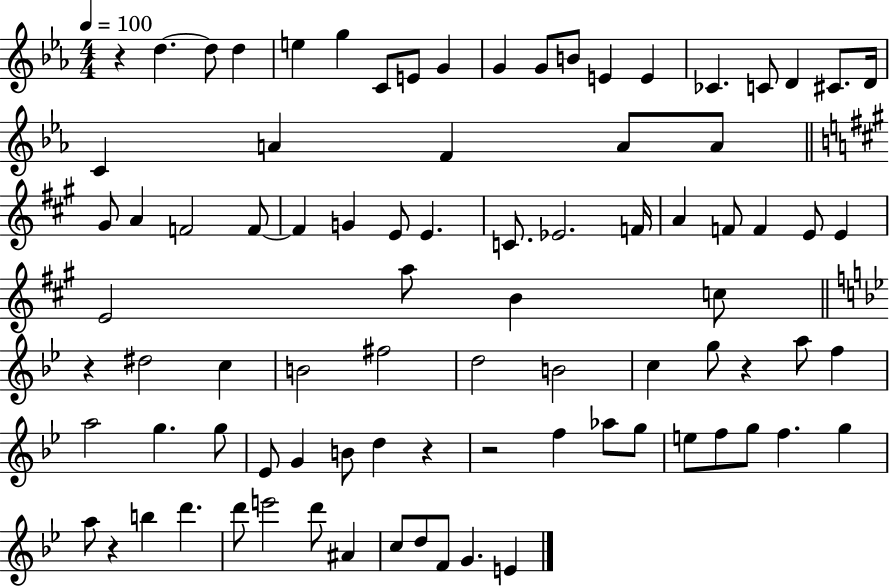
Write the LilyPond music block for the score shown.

{
  \clef treble
  \numericTimeSignature
  \time 4/4
  \key ees \major
  \tempo 4 = 100
  r4 d''4.~ d''8 d''4 | e''4 g''4 c'8 e'8 g'4 | g'4 g'8 b'8 e'4 e'4 | ces'4. c'8 d'4 cis'8. d'16 | \break c'4 a'4 f'4 a'8 a'8 | \bar "||" \break \key a \major gis'8 a'4 f'2 f'8~ | f'4 g'4 e'8 e'4. | c'8. ees'2. f'16 | a'4 f'8 f'4 e'8 e'4 | \break e'2 a''8 b'4 c''8 | \bar "||" \break \key g \minor r4 dis''2 c''4 | b'2 fis''2 | d''2 b'2 | c''4 g''8 r4 a''8 f''4 | \break a''2 g''4. g''8 | ees'8 g'4 b'8 d''4 r4 | r2 f''4 aes''8 g''8 | e''8 f''8 g''8 f''4. g''4 | \break a''8 r4 b''4 d'''4. | d'''8 e'''2 d'''8 ais'4 | c''8 d''8 f'8 g'4. e'4 | \bar "|."
}